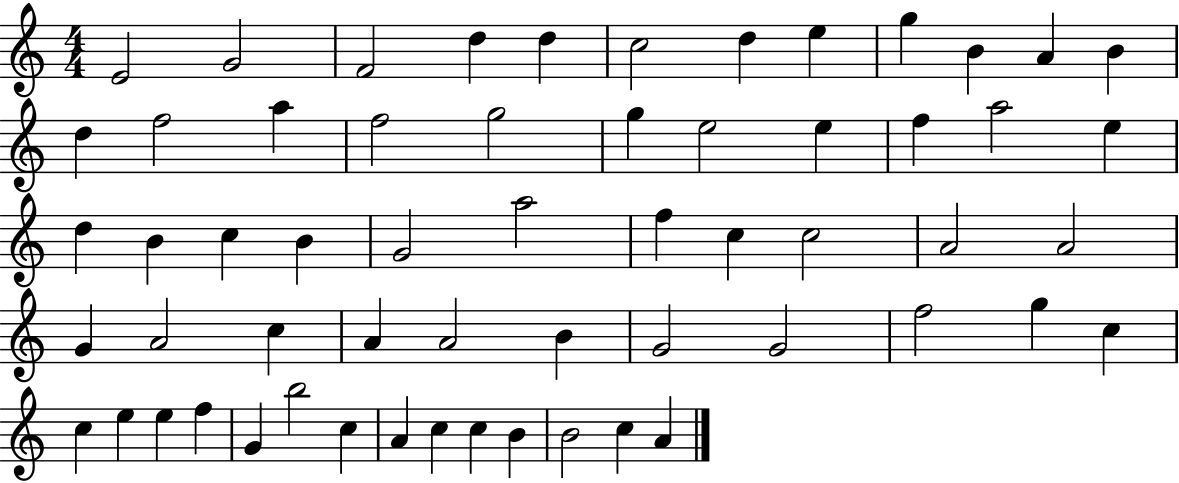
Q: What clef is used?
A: treble